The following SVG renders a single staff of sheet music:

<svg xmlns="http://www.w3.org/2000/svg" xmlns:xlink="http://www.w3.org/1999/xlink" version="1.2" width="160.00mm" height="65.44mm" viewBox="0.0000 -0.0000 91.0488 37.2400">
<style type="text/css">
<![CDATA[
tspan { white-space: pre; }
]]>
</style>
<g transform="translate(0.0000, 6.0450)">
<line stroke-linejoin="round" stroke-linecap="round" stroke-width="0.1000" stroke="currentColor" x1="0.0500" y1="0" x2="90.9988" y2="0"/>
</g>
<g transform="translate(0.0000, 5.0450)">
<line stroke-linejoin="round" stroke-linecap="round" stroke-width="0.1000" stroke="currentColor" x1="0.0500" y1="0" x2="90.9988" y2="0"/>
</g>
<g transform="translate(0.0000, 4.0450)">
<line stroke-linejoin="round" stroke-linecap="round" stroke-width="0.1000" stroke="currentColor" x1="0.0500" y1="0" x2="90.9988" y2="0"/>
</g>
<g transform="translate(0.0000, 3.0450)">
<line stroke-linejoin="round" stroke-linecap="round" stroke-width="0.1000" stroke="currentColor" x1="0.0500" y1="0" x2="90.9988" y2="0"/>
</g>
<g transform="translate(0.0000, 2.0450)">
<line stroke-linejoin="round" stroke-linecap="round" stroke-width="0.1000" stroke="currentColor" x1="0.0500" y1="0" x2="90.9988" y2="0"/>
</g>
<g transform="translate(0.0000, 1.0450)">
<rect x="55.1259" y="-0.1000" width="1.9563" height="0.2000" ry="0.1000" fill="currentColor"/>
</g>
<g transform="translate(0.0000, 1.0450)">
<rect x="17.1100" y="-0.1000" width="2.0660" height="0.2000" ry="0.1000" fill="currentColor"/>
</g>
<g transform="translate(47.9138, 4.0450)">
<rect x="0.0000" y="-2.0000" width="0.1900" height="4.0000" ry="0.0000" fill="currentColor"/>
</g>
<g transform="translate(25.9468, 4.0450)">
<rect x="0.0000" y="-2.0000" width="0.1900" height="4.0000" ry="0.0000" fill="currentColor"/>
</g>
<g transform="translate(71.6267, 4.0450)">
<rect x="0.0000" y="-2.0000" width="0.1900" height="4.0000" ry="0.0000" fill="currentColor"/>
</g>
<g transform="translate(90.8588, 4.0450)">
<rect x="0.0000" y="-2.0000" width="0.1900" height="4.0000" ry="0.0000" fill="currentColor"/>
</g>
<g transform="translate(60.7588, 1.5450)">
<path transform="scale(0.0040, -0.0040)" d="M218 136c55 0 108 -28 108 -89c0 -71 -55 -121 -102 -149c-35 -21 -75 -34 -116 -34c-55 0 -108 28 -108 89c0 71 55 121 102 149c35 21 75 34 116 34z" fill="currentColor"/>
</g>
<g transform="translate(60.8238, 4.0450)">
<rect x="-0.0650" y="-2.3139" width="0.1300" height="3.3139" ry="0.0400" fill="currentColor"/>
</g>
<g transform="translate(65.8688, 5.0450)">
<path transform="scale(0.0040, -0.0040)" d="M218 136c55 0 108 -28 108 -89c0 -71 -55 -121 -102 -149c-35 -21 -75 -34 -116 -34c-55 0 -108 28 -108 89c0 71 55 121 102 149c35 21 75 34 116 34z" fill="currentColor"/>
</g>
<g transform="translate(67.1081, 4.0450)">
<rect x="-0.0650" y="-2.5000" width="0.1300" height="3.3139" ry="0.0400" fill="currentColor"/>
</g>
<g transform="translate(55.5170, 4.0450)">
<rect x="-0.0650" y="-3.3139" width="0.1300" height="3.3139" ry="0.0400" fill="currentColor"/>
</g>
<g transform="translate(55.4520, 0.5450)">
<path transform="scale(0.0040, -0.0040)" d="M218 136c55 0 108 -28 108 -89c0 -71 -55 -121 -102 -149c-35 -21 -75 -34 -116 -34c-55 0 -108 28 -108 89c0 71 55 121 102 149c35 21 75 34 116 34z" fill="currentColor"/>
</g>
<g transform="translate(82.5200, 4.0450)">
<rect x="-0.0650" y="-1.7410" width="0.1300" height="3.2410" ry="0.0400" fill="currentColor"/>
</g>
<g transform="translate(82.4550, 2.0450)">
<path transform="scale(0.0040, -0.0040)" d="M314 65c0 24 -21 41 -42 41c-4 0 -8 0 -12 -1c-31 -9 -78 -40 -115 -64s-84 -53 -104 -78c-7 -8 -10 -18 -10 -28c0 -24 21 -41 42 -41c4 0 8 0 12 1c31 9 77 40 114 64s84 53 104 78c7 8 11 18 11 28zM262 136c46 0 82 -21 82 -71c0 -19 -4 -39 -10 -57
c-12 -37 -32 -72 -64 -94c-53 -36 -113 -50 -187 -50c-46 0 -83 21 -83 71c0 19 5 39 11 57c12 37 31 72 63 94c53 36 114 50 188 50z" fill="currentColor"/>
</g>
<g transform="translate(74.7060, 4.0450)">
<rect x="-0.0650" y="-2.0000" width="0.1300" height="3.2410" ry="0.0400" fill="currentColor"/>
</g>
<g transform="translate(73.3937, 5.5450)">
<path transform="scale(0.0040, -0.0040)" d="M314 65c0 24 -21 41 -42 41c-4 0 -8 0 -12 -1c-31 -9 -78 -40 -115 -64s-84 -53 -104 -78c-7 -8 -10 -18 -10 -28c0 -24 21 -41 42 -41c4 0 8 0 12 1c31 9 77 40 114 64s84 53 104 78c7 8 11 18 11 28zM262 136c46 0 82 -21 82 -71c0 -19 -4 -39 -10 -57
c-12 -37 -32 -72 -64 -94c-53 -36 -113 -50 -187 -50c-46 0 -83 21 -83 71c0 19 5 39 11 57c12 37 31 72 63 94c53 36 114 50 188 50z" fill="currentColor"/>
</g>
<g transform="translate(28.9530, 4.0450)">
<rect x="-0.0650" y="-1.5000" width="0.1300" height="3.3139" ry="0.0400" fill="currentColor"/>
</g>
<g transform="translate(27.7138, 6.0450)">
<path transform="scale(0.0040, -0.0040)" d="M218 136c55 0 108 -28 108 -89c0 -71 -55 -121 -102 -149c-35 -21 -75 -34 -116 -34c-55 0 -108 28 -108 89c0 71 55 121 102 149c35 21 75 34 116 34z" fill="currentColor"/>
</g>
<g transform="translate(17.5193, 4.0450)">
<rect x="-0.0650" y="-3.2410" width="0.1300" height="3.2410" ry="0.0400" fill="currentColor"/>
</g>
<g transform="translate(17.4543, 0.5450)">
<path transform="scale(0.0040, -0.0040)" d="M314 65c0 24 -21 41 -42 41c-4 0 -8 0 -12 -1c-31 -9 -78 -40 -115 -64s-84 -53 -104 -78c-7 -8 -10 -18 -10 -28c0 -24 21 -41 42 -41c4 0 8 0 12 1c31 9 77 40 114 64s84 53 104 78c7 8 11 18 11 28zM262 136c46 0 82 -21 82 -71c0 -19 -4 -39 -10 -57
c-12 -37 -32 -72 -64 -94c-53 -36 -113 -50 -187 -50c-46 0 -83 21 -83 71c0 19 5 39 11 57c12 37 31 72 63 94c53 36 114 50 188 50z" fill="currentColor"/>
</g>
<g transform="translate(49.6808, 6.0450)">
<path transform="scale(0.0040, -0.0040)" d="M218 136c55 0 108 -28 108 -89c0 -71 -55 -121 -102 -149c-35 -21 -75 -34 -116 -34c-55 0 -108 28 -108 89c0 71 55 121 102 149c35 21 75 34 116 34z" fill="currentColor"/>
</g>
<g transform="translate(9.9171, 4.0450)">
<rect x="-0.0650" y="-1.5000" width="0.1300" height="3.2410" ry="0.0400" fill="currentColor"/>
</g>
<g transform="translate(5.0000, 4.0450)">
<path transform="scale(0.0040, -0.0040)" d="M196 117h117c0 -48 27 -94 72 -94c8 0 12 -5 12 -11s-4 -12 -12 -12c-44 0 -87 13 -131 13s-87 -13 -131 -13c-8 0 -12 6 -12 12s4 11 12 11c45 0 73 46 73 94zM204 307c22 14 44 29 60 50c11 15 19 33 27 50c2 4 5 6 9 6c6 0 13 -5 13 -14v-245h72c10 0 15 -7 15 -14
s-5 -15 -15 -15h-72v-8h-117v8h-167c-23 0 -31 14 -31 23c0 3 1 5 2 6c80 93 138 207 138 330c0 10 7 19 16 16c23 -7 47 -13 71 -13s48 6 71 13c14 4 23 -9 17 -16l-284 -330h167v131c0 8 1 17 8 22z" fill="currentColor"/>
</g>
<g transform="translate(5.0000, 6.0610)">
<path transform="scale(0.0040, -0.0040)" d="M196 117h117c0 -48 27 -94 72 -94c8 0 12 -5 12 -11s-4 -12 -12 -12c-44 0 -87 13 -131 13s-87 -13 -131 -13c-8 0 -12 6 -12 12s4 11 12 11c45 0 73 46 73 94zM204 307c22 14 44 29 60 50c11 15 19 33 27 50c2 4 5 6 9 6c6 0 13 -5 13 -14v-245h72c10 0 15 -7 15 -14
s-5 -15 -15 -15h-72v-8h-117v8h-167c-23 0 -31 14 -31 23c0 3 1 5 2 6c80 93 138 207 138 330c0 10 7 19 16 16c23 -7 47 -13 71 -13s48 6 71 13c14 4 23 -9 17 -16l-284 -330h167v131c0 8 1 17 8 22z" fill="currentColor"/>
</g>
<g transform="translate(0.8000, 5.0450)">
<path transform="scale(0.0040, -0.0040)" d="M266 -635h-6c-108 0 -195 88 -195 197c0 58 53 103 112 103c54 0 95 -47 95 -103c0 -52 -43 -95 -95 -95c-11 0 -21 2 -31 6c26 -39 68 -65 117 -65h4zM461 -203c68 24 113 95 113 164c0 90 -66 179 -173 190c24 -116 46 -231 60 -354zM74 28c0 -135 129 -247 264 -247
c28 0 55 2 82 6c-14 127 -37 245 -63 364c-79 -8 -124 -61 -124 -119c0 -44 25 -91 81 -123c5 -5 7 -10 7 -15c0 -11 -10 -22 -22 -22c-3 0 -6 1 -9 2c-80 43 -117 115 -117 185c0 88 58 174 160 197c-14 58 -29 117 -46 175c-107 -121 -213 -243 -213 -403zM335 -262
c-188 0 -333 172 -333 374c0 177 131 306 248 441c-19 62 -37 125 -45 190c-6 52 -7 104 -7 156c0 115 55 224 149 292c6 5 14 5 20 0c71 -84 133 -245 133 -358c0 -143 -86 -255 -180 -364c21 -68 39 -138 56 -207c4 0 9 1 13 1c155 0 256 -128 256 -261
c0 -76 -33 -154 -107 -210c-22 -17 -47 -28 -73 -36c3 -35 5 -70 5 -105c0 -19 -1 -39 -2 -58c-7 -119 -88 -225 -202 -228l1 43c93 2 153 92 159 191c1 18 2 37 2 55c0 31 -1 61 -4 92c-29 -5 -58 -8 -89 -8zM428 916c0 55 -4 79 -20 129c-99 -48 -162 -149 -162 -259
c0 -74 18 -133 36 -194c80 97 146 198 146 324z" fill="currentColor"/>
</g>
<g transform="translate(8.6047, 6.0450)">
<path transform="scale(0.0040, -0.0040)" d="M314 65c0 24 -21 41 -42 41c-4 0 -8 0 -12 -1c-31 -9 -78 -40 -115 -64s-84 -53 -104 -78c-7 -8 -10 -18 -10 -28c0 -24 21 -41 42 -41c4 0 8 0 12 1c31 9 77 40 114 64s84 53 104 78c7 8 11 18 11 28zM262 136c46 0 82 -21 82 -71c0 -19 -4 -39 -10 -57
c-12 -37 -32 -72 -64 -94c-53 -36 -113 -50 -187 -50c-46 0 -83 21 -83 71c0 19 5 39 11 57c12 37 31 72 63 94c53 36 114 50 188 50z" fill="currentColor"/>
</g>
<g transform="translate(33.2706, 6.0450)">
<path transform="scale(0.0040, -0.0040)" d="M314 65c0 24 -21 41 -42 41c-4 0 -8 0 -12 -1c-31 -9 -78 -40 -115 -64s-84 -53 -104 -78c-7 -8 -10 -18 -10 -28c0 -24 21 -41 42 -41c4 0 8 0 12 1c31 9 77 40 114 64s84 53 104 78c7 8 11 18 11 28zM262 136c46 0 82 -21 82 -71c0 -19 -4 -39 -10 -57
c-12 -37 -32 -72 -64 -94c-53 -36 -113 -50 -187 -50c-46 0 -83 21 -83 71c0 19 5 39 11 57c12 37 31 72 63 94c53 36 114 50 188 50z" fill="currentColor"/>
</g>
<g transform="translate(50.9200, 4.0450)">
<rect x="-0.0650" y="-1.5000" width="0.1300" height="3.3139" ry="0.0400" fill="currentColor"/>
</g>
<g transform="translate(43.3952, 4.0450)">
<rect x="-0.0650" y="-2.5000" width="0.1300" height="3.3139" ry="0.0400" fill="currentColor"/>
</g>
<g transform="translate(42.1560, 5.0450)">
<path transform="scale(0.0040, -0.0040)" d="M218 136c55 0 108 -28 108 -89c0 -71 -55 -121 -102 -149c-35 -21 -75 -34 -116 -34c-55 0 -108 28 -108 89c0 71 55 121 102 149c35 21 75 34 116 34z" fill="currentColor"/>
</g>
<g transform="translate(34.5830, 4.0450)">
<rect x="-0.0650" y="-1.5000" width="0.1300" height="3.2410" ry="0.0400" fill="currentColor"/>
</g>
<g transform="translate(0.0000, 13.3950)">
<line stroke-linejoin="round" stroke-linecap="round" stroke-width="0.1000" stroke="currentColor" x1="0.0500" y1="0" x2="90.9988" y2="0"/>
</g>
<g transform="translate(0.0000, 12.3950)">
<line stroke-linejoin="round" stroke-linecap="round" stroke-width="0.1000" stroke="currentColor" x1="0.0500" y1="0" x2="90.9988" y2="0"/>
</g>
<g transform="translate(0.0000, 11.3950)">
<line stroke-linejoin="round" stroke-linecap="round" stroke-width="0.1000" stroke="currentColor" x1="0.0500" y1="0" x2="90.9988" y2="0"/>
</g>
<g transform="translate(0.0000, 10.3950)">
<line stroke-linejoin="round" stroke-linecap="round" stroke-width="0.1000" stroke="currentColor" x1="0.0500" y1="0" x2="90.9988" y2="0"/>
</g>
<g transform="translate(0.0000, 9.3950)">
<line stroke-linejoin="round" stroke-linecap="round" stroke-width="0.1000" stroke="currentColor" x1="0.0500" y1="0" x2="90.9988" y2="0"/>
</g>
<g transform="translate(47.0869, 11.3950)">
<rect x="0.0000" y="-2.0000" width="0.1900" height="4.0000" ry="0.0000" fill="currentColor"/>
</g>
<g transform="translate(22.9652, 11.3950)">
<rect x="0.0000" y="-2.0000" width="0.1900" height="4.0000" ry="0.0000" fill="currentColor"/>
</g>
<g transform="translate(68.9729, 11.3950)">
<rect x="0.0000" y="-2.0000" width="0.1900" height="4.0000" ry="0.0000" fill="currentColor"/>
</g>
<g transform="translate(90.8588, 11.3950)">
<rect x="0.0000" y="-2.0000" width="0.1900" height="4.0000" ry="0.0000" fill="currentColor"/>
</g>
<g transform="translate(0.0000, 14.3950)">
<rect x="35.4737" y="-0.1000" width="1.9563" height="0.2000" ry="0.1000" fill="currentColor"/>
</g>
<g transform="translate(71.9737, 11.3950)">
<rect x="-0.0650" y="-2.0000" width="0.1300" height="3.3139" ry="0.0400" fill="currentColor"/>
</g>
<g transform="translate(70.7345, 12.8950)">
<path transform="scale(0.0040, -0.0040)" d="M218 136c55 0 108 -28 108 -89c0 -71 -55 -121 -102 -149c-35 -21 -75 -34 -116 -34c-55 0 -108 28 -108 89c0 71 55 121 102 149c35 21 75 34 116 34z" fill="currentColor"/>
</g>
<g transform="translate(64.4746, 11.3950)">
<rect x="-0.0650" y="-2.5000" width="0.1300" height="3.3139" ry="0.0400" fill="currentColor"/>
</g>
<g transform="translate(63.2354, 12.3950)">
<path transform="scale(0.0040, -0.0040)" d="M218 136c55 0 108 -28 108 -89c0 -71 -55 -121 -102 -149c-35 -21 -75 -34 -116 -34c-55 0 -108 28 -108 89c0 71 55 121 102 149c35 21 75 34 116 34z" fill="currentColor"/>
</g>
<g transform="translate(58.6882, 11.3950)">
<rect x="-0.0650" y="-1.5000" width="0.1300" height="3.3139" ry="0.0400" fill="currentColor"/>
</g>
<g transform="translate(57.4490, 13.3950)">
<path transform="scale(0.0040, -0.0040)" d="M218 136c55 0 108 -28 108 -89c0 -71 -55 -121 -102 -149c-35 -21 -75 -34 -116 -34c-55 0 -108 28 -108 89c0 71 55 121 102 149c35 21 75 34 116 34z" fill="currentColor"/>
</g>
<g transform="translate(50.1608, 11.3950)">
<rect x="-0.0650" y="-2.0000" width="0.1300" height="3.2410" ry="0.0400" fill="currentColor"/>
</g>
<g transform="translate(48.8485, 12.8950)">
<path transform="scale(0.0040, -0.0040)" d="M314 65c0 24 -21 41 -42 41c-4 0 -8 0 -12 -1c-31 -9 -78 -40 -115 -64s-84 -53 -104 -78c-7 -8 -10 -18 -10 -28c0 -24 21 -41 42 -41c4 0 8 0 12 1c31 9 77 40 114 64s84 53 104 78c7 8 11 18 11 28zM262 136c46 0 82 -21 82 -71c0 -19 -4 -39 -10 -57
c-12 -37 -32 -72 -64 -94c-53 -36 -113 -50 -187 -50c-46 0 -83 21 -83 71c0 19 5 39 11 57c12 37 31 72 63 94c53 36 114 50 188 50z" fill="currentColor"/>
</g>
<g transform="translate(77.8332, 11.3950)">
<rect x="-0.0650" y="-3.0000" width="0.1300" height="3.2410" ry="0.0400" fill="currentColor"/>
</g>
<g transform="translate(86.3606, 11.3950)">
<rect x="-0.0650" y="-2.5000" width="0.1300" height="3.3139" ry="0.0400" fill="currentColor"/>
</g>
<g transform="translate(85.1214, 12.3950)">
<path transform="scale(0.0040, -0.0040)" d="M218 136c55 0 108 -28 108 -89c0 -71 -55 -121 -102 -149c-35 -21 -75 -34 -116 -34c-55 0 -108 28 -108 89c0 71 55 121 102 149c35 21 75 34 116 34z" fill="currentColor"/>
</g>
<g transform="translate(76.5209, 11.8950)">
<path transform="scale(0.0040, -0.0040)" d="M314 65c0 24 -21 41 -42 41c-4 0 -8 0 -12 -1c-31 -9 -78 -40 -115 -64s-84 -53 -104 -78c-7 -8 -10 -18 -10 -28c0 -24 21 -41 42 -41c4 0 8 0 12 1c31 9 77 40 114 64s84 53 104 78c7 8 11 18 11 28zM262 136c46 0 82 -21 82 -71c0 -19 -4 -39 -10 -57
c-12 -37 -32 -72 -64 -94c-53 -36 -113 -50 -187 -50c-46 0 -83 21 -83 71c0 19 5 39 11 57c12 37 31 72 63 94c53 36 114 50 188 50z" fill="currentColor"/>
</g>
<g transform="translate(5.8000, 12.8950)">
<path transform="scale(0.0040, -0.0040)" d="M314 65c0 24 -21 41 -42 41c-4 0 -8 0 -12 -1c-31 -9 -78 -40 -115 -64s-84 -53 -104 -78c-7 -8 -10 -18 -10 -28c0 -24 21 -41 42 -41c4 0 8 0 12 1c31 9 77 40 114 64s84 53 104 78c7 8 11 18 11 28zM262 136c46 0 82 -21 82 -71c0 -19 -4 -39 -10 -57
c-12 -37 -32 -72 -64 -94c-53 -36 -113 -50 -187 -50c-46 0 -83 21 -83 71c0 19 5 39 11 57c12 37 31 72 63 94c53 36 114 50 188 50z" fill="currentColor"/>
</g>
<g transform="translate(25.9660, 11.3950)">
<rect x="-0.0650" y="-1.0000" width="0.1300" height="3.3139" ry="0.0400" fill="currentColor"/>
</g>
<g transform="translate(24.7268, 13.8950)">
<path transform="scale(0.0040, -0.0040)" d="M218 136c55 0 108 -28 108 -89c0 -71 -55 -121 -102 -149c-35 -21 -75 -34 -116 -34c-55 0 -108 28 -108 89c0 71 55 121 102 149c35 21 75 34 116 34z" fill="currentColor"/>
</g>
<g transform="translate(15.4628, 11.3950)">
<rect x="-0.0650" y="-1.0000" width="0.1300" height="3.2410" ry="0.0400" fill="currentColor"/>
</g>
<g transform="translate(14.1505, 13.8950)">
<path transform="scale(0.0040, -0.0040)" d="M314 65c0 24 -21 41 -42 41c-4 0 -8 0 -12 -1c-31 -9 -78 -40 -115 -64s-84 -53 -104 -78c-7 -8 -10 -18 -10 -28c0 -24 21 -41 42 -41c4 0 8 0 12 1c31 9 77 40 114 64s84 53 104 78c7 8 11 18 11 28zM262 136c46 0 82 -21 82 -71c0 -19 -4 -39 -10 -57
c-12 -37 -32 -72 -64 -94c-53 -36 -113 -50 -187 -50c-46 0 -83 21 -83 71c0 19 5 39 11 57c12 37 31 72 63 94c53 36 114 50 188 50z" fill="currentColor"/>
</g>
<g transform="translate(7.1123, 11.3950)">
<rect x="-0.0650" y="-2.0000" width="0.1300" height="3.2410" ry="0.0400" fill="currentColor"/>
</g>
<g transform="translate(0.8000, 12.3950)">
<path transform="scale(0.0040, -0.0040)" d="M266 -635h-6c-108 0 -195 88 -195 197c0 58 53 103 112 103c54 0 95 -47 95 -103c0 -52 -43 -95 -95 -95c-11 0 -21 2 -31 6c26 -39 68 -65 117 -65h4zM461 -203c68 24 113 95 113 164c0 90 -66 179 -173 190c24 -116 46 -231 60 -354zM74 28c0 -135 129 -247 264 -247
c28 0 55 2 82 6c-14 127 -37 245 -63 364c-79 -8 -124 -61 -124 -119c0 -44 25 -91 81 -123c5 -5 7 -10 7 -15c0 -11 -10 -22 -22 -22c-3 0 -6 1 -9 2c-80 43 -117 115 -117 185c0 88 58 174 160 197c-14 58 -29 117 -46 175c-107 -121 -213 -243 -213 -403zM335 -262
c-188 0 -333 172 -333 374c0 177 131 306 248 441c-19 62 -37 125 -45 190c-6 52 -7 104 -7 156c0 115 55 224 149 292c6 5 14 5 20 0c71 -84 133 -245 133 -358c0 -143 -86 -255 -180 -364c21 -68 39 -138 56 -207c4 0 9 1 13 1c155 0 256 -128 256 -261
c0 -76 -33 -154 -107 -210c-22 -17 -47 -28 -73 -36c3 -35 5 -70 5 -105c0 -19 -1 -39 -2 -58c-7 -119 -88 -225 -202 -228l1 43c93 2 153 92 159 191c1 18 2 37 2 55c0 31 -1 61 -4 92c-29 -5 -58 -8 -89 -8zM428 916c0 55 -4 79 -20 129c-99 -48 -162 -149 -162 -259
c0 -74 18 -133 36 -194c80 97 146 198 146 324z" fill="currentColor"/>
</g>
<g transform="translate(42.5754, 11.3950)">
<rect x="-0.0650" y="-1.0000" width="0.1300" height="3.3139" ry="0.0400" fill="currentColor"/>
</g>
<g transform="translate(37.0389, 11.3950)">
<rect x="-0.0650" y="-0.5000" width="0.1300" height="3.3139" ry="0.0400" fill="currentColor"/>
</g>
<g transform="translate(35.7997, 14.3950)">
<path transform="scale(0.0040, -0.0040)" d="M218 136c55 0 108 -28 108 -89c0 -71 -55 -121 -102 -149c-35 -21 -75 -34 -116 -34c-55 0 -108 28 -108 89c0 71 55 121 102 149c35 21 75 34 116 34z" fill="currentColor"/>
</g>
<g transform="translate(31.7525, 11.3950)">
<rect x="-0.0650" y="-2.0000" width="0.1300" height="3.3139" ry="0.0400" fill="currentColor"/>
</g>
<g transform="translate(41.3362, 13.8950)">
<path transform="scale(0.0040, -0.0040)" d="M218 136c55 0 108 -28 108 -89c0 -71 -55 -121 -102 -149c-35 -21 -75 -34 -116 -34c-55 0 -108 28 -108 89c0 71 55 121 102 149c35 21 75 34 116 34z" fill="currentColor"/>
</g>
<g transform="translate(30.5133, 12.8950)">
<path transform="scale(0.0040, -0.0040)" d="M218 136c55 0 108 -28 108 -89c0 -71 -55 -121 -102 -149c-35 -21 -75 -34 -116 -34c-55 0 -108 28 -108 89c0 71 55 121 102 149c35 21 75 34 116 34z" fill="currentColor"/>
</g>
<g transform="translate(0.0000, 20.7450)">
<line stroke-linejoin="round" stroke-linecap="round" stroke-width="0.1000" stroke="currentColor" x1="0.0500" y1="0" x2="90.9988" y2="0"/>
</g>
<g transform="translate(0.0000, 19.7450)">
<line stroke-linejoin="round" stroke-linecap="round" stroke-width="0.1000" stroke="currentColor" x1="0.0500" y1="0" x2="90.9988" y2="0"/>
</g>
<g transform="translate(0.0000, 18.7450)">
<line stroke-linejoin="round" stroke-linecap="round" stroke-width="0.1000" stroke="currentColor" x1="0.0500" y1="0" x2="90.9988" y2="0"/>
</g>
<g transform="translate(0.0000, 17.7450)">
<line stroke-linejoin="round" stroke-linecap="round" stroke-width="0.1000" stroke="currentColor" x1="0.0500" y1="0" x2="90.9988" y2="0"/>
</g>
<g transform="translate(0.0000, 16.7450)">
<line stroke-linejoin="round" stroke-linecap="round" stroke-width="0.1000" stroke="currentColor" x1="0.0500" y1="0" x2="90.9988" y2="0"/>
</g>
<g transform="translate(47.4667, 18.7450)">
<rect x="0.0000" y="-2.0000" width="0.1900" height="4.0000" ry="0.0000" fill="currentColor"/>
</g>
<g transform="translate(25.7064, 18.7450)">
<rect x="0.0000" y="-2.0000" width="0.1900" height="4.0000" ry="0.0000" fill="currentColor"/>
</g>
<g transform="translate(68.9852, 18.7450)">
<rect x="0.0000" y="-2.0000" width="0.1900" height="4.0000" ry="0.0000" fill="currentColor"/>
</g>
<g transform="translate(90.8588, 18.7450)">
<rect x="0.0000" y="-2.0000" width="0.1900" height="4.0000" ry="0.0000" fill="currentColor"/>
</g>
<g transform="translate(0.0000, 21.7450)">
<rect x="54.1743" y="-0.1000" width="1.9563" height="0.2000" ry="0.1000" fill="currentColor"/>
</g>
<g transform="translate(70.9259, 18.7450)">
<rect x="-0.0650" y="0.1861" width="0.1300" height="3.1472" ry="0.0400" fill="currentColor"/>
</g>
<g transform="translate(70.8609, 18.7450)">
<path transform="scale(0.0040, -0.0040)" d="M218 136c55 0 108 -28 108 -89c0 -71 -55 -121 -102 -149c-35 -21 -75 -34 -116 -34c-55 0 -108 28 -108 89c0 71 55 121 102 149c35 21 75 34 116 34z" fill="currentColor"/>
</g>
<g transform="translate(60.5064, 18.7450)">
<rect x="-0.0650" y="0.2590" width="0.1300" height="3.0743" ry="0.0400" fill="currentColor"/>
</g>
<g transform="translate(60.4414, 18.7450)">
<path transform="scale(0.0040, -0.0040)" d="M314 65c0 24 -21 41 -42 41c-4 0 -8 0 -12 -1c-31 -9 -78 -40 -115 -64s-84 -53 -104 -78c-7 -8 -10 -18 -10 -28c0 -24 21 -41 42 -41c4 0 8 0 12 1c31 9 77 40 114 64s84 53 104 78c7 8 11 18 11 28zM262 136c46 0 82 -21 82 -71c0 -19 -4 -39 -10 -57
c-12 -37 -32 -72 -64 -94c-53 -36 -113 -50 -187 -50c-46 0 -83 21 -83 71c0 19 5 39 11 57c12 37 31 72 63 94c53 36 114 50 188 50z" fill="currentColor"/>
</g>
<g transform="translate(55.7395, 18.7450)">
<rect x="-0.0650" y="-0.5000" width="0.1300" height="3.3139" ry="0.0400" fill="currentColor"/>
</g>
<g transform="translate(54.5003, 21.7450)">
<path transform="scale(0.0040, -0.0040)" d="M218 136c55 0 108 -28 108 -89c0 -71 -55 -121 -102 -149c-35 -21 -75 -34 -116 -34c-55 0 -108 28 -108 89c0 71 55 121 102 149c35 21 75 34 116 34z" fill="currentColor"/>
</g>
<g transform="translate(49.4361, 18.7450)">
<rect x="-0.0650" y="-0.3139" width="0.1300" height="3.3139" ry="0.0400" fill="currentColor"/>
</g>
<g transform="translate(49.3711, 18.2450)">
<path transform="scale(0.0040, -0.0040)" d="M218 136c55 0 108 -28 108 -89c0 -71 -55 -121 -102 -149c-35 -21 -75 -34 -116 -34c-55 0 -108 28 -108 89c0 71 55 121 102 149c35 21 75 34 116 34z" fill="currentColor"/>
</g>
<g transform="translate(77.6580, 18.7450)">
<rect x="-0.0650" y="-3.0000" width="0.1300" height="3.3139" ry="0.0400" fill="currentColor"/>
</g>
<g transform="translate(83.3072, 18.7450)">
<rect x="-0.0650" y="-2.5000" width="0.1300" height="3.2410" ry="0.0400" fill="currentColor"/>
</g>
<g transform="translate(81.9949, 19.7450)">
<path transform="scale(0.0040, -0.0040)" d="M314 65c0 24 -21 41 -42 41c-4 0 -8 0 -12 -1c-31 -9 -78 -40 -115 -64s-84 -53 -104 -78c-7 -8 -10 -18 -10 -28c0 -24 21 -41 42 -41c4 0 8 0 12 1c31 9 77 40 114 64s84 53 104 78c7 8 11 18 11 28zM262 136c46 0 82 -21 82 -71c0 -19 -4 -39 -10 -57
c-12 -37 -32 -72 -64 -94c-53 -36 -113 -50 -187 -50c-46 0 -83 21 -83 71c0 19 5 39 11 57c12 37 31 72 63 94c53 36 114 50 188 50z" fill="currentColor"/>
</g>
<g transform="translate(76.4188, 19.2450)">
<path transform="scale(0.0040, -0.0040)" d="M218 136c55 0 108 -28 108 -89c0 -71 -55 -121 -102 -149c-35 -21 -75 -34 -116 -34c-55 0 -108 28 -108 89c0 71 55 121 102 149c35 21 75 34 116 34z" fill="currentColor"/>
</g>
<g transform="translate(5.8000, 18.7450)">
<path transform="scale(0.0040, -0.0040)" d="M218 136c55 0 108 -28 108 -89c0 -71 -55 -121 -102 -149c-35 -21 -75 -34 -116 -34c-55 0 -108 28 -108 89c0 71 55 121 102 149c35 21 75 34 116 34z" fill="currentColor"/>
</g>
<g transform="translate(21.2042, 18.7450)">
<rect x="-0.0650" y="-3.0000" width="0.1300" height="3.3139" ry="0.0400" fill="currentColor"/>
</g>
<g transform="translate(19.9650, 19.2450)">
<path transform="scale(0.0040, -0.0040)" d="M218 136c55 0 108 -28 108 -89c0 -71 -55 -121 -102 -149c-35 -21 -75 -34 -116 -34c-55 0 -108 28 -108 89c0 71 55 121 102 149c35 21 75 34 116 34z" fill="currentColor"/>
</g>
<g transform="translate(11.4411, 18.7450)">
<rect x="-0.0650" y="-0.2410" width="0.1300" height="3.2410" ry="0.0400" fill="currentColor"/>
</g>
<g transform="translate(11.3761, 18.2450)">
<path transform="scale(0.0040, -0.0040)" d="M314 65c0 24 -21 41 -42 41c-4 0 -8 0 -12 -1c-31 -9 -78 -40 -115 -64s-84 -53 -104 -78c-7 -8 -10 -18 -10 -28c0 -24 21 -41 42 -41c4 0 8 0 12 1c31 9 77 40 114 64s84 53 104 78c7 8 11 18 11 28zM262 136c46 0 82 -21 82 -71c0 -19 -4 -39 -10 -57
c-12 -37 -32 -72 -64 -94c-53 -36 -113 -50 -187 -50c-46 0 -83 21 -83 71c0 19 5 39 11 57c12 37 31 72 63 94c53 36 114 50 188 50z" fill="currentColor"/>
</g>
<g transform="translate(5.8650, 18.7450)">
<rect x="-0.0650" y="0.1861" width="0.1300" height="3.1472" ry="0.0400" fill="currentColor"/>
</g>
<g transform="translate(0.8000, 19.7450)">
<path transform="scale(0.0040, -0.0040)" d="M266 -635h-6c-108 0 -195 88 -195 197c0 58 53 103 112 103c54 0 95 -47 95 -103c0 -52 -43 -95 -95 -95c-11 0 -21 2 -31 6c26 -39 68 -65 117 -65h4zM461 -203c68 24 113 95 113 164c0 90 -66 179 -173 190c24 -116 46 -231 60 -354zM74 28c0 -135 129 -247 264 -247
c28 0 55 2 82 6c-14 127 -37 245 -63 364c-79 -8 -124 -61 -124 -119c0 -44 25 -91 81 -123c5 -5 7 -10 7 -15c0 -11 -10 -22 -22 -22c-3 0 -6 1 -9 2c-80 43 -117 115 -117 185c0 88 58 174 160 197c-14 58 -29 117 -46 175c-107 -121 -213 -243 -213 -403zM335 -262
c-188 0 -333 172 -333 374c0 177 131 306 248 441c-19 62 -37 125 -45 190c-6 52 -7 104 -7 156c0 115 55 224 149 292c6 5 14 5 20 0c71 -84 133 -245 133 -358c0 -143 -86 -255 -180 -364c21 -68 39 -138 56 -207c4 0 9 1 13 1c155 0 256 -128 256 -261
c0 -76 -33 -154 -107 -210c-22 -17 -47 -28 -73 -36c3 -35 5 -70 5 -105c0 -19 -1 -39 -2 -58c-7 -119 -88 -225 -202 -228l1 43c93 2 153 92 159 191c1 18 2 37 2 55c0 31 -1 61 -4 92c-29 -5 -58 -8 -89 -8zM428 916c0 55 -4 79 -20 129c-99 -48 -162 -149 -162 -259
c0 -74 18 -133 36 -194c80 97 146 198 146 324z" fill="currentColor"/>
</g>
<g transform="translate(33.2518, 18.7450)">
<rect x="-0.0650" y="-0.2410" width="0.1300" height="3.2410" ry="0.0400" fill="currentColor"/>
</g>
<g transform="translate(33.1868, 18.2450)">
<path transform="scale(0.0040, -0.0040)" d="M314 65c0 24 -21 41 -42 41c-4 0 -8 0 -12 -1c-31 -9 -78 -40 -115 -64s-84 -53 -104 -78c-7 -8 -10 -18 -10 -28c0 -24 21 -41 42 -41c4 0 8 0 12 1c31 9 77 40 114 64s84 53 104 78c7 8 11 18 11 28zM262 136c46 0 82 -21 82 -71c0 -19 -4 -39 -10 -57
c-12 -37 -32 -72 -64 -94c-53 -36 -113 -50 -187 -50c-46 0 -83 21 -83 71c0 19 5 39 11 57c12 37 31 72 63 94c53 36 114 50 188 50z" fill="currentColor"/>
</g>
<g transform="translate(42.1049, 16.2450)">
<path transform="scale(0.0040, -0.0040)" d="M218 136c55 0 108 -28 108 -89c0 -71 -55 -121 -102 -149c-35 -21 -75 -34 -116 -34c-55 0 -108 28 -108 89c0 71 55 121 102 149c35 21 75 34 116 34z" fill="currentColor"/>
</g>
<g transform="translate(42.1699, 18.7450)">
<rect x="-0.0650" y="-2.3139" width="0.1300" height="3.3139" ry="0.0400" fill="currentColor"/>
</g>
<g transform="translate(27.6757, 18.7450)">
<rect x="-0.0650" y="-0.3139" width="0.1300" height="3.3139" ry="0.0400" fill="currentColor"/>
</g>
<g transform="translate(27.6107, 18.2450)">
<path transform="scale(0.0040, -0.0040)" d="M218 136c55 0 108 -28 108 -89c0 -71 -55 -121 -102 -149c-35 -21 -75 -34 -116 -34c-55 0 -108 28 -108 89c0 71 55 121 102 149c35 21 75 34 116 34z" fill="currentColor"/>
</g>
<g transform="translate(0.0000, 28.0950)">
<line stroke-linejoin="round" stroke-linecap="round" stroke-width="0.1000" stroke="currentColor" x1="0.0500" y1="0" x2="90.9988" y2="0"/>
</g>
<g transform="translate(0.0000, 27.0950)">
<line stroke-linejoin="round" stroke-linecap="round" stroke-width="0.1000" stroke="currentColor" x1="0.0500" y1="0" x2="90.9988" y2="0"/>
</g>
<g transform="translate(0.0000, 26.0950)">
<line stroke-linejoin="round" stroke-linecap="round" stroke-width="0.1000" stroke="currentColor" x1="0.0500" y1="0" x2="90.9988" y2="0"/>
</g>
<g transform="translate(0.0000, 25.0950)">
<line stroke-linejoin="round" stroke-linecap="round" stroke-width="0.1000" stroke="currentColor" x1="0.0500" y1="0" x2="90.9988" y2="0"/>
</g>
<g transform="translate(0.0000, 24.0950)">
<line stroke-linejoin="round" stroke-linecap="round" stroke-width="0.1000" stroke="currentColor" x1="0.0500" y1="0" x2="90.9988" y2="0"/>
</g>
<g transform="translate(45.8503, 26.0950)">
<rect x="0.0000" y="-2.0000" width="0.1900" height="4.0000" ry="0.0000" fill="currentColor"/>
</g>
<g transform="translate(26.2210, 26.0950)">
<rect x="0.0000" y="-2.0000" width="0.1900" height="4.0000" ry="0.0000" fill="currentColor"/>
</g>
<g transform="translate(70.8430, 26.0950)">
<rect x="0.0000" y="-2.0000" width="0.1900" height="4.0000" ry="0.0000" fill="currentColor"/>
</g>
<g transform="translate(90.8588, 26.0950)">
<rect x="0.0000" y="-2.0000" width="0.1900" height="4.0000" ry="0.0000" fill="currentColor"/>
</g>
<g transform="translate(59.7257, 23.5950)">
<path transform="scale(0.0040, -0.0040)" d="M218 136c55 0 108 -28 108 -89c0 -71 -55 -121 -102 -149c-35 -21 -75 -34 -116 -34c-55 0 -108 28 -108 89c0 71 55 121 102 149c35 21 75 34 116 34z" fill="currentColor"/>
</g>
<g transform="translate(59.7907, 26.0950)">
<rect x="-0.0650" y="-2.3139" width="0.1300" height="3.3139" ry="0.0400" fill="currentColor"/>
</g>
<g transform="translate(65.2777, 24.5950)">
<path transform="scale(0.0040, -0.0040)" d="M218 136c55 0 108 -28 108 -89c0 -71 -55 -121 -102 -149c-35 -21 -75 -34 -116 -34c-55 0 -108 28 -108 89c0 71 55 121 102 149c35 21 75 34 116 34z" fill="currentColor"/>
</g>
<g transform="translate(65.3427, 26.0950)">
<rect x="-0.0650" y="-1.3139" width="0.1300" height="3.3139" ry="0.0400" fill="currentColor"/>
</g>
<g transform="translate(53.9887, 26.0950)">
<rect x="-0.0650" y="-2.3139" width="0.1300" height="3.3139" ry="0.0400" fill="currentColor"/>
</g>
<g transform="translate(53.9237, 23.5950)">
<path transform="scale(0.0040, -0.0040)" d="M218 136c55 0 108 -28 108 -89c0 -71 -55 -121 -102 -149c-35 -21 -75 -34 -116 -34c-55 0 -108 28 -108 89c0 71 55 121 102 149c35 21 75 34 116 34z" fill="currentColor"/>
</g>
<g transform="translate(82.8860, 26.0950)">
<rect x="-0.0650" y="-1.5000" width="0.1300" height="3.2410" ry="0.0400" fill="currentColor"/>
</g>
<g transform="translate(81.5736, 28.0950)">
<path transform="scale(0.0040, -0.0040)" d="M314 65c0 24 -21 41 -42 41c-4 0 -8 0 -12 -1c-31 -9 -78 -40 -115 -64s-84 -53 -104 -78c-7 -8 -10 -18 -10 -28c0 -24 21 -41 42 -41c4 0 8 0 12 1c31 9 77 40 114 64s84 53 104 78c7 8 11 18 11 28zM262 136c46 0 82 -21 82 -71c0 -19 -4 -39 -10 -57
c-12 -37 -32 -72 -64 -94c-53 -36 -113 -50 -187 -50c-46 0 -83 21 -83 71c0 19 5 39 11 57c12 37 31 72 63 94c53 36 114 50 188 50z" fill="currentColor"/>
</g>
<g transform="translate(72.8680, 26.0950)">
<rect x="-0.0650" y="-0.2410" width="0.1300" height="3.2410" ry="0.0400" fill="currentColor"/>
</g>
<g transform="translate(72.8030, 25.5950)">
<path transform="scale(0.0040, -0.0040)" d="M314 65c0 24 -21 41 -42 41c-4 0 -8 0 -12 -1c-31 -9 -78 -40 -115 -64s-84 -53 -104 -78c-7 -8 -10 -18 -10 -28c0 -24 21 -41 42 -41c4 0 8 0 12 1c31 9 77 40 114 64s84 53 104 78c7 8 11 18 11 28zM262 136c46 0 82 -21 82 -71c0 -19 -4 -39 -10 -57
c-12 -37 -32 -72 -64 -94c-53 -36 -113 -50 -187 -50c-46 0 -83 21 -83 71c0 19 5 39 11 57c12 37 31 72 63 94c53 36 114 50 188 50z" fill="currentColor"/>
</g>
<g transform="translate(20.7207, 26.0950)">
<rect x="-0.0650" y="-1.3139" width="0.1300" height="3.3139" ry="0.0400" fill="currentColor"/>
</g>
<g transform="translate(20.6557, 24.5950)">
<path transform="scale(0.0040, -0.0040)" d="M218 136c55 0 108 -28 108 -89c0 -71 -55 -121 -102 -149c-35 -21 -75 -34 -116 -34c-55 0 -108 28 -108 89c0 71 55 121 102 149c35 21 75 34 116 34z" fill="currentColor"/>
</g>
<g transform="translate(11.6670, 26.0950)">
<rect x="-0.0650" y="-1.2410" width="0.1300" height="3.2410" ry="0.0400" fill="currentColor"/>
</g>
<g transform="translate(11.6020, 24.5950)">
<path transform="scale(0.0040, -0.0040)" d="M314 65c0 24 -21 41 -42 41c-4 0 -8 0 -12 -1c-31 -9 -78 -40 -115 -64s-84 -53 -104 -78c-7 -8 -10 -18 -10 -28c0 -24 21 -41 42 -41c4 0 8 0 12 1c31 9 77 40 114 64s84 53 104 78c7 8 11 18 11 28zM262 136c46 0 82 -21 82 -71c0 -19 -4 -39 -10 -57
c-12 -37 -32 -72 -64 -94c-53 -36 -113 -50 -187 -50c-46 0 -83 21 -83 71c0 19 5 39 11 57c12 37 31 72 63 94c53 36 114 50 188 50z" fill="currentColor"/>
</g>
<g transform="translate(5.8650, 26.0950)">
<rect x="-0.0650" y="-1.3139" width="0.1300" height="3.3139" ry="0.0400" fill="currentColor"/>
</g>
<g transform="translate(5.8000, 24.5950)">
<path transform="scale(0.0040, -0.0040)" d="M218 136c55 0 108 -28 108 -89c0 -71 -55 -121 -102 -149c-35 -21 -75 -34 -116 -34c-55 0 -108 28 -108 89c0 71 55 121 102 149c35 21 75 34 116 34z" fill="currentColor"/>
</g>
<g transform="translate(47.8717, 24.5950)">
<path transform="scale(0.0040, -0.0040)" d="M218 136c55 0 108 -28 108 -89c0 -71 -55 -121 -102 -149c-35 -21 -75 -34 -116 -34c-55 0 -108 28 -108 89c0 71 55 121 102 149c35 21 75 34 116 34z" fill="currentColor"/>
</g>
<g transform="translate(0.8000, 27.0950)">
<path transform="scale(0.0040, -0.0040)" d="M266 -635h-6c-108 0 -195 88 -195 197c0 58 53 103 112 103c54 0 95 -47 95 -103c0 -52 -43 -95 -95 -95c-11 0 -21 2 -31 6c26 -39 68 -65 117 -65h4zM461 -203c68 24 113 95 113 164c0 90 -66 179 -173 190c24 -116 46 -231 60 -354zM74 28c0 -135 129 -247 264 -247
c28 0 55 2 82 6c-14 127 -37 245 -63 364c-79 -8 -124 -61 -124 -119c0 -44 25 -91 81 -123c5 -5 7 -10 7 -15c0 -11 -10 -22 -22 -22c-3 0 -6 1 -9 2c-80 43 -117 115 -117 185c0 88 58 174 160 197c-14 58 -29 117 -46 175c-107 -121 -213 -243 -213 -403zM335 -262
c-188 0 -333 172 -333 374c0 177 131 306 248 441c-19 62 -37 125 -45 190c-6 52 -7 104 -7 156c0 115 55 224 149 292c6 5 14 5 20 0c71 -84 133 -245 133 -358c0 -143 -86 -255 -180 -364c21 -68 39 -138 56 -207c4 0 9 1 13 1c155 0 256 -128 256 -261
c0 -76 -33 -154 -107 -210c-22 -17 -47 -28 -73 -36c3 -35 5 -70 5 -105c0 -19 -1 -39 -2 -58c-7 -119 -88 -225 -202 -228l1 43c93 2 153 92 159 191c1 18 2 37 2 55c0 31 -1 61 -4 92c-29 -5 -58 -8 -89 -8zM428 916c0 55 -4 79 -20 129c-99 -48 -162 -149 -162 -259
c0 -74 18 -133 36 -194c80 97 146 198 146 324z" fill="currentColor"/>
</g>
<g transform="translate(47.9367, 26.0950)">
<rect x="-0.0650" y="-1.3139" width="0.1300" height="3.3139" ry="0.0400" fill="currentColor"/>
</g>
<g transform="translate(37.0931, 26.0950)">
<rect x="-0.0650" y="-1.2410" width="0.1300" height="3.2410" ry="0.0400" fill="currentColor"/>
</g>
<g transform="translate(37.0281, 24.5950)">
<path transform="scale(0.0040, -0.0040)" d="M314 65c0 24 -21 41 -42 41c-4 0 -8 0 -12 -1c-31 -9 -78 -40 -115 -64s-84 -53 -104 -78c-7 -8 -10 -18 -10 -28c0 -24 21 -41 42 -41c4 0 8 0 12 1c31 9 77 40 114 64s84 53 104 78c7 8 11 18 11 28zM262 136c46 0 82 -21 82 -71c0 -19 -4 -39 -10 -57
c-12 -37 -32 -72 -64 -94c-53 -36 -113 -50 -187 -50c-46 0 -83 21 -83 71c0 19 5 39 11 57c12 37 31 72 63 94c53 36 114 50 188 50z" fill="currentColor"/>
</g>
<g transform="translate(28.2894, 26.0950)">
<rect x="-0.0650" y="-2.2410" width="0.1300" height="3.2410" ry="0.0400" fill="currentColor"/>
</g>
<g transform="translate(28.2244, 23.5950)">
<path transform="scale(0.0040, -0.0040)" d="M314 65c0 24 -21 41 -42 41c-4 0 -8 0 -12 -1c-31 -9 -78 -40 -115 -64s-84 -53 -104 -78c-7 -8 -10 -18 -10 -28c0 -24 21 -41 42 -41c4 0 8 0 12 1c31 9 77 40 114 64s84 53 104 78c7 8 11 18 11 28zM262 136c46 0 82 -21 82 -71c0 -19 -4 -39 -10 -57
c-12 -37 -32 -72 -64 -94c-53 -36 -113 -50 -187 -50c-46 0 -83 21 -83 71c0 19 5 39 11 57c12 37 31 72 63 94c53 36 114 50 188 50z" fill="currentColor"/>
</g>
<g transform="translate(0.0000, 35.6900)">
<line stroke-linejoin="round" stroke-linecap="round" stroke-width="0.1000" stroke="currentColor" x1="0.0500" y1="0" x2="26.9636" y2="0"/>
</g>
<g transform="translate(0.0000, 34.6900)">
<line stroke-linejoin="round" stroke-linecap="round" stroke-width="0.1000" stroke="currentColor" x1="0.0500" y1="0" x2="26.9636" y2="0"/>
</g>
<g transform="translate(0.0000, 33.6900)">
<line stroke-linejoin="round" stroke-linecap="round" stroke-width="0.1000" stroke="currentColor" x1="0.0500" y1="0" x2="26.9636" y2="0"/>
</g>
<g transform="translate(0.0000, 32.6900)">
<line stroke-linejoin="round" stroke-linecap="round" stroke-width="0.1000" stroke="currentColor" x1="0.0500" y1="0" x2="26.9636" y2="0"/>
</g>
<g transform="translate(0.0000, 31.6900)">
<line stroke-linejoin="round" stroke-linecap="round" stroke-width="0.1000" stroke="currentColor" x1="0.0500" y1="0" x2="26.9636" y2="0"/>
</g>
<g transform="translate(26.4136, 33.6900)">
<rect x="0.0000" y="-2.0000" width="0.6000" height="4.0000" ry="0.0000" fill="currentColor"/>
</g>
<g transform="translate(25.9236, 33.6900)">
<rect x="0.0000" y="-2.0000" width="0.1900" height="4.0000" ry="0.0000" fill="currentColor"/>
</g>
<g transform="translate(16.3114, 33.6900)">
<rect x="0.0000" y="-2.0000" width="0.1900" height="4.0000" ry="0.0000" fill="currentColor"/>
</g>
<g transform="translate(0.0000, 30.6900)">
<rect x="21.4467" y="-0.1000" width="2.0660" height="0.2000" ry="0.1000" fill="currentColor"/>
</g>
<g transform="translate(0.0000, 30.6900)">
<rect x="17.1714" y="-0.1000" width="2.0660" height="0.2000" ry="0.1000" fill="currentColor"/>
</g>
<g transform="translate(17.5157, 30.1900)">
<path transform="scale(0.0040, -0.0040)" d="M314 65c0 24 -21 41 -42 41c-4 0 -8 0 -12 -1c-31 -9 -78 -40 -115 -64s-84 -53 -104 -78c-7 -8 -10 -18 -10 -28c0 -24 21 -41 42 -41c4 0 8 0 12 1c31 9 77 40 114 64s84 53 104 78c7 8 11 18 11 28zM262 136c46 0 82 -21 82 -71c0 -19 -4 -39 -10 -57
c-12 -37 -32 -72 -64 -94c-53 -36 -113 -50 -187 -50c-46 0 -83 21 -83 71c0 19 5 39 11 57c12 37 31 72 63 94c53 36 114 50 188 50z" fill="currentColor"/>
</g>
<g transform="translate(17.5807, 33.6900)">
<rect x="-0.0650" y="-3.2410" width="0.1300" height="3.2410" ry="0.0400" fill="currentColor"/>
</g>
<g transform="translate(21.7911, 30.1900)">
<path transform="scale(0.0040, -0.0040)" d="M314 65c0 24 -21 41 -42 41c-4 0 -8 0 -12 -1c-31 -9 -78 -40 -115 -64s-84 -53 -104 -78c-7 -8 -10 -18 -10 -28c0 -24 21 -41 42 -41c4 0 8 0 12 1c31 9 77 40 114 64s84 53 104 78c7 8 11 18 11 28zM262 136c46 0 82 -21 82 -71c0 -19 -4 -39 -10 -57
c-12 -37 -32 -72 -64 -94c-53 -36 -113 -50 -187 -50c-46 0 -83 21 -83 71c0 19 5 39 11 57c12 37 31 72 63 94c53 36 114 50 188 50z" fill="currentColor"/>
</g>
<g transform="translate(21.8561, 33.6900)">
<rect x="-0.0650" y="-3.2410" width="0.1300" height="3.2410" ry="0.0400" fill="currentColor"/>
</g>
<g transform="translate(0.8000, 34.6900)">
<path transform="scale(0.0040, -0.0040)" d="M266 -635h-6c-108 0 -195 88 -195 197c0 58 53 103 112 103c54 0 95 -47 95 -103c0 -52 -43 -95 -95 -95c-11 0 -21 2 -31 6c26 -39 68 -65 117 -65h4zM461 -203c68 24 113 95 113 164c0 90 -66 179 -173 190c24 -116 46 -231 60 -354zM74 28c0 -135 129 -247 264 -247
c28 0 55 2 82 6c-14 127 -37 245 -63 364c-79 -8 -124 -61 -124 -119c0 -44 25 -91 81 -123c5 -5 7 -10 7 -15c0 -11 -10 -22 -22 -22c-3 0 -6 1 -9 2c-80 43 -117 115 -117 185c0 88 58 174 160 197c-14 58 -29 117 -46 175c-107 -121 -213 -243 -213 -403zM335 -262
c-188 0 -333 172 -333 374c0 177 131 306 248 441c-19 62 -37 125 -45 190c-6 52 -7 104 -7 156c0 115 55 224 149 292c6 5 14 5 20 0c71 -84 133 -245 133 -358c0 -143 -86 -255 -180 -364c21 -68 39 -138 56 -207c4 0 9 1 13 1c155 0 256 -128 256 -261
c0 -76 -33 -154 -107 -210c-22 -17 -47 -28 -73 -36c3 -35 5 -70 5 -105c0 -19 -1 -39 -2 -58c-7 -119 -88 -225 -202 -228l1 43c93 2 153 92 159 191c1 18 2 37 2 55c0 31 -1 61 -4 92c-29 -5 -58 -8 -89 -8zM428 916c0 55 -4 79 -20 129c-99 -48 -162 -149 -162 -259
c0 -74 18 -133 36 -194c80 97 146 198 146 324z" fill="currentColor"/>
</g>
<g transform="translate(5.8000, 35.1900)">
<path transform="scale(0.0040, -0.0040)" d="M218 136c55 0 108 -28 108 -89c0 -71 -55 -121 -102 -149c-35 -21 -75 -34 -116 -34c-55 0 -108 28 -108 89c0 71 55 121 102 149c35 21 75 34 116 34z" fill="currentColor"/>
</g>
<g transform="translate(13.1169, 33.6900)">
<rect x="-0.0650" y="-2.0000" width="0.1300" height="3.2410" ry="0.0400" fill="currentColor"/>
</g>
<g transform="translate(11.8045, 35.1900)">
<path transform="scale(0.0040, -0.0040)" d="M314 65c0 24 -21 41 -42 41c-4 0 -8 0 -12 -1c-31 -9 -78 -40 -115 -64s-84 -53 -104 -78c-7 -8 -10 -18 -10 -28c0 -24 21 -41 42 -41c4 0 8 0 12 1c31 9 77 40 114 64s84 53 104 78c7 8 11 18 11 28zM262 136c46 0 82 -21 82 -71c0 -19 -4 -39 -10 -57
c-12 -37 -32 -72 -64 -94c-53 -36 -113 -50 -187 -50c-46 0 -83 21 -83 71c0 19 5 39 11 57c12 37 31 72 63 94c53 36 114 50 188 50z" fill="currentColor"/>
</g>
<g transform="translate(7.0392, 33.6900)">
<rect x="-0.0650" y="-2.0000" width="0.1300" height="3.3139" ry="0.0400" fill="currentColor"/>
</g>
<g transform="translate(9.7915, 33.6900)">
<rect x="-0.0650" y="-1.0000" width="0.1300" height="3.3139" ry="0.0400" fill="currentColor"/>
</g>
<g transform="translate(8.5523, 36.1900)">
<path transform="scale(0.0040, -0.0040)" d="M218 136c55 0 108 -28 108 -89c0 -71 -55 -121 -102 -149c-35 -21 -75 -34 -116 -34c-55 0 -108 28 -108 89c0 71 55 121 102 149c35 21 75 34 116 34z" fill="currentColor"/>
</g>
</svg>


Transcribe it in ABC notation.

X:1
T:
M:4/4
L:1/8
K:C
E4 b4 | E2 E4 G2 | E2 b2 g2 G2 | F4 f4 |
F4 D4 | D2 F2 C2 D2 | F4 E2 G2 | F2 A4 G2 |
B2 c4 A2 | c2 c4 g2 | c2 C2 B4 | B2 A2 G4 |
e2 e4 e2 | g4 e4 | e2 g2 g2 e2 | c4 E4 |
F2 D2 F4 | b4 b4 |]